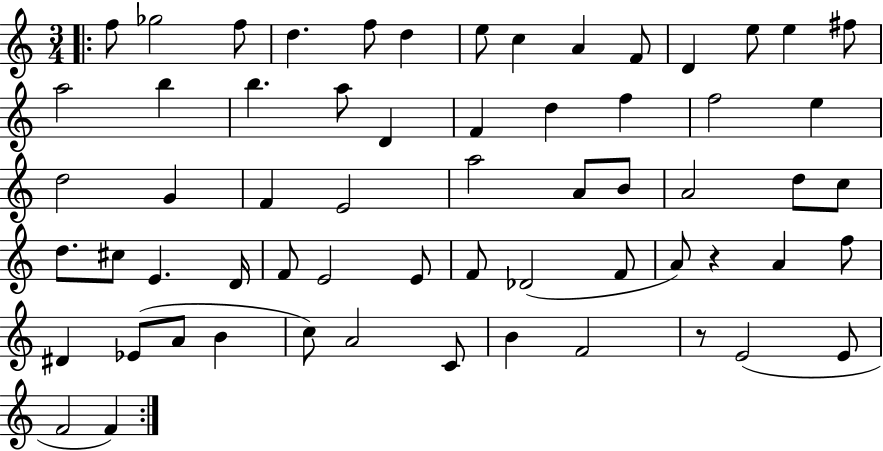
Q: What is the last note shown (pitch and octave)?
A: F4